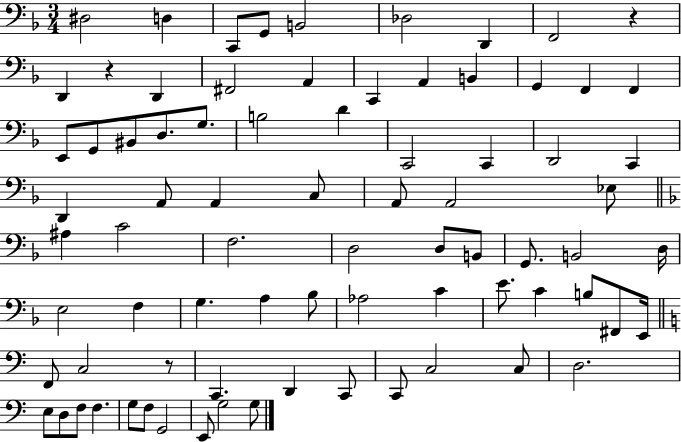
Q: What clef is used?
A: bass